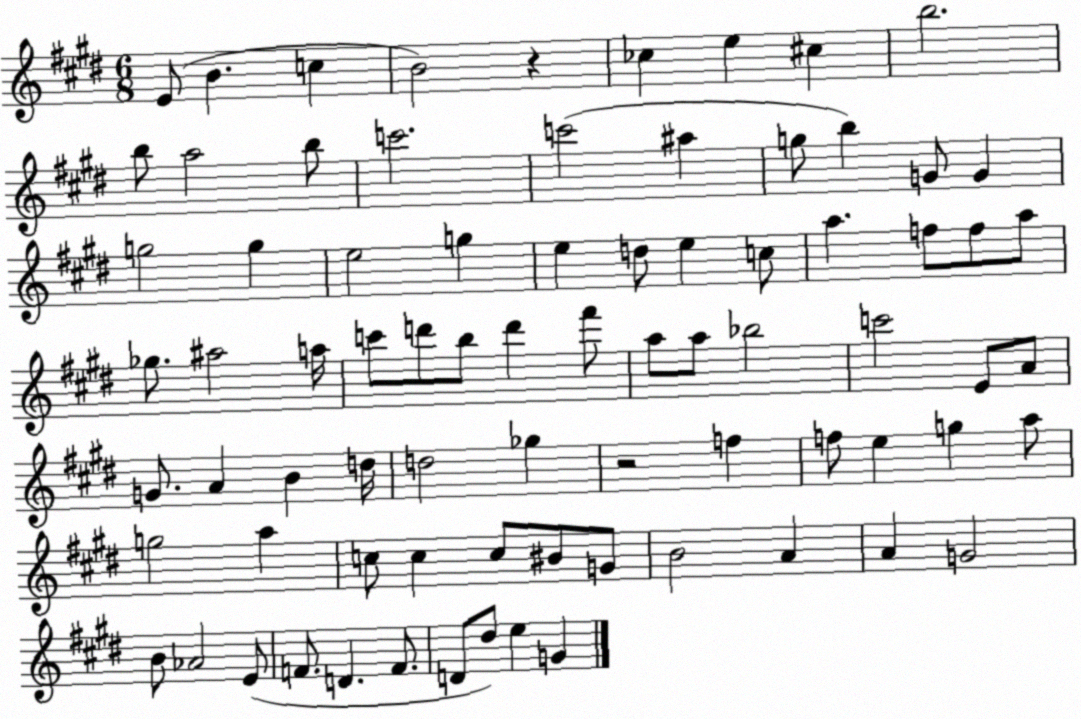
X:1
T:
M:6/8
L:1/8
K:E
(E B3 =c2 | B4) z2 | _c2 e2 ^c2 | b6 |
b a4 b | =c'6 | (=c'4 ^a2 | =g b2) =G =G2 |
=g4 =g2 | e4 =g2 | e2 =d e2 =c | a3 =f =f a |
_g3/2 ^a4 =a/2 | =c' =d' b =d'2 f' | a a _b4 | =c'4 E A |
=G3/2 A2 B2 =d/2 | =d4 _g2 | z4 =f2 | =f e2 =g2 a |
=g4 a2 | =c =c2 =c ^B =G | B4 A2 | A2 =G4 |
B _A4 (E | =F3/2 =D3 =F3/2 | =D ^d) e2 =G2 |]